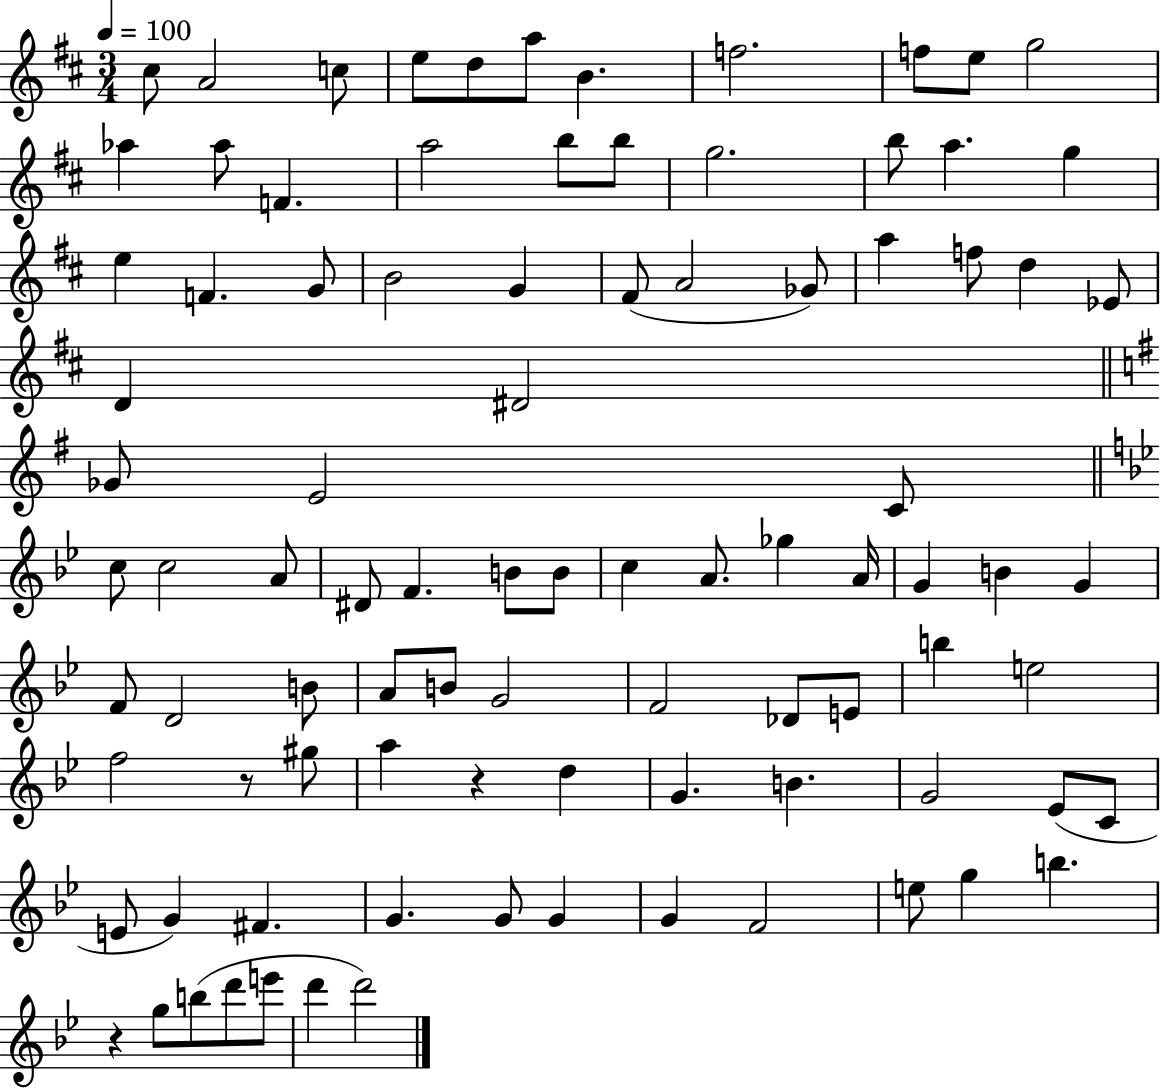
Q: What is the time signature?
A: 3/4